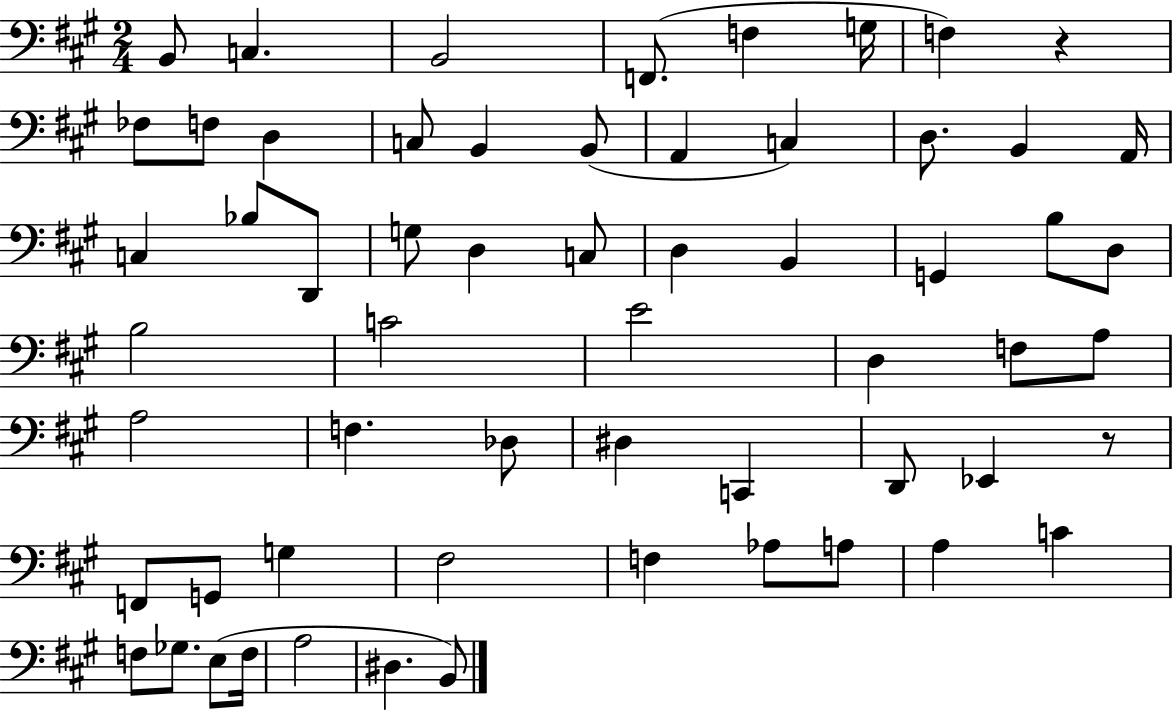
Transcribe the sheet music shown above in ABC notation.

X:1
T:
M:2/4
L:1/8
K:A clef=bass
B,, =C,3 | B,,4 | (=F,,3/2 =F,2 =G,/2 | =F,2) z2 |
_F, =F, D,2 | =C, B,,2 (B,, | A,,2 =C,2) | D,3/2 B,,2 A,,/2 |
=C,2 _B, D,, | =G, D,2 =C, | D,2 B,,2 | =G,,2 B, D, |
B,4 | =C4 | E4 | D,2 =F, A, |
A,4 | =F,3 _D, | ^D,2 =C,,2 | D,, _E,,2 z |
=F,, =G,, =G,2 | F,4 | =F,2 _A, =A, | A,2 =C2 |
=F, _G,3/2 (E, =F,/2 | A,4 | ^D,3 B,,) |]